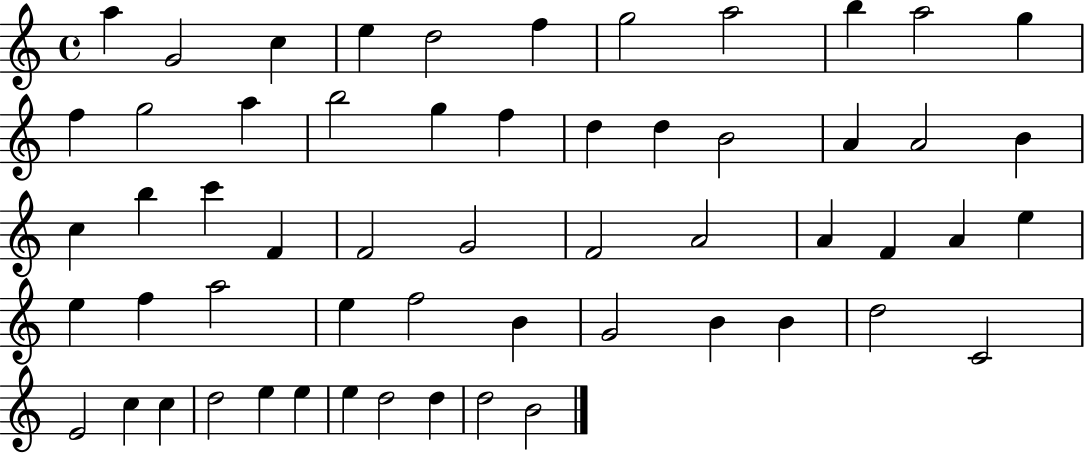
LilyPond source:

{
  \clef treble
  \time 4/4
  \defaultTimeSignature
  \key c \major
  a''4 g'2 c''4 | e''4 d''2 f''4 | g''2 a''2 | b''4 a''2 g''4 | \break f''4 g''2 a''4 | b''2 g''4 f''4 | d''4 d''4 b'2 | a'4 a'2 b'4 | \break c''4 b''4 c'''4 f'4 | f'2 g'2 | f'2 a'2 | a'4 f'4 a'4 e''4 | \break e''4 f''4 a''2 | e''4 f''2 b'4 | g'2 b'4 b'4 | d''2 c'2 | \break e'2 c''4 c''4 | d''2 e''4 e''4 | e''4 d''2 d''4 | d''2 b'2 | \break \bar "|."
}